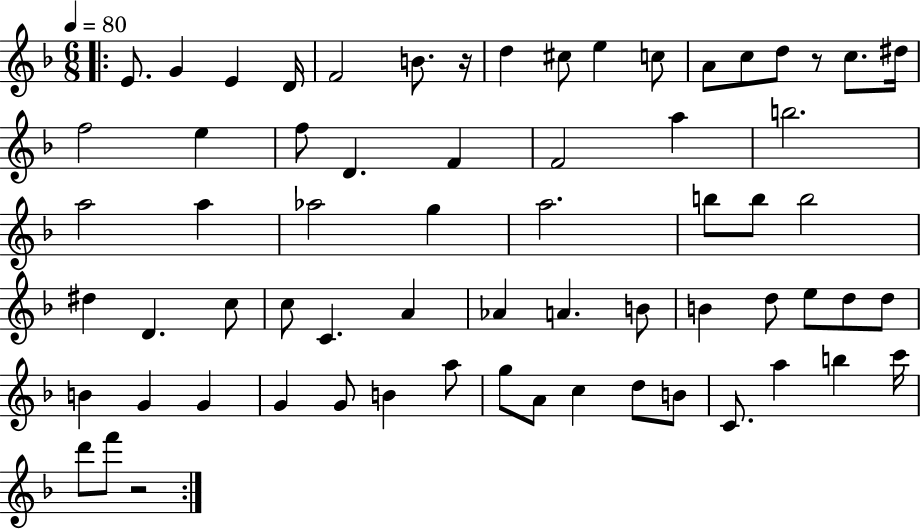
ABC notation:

X:1
T:
M:6/8
L:1/8
Q:1/4=80
K:F
|: E3/2 G2 E2 D/2 | F4 =B3/2 z/2 | d2 ^c e2 =c | A c d z c3/2 ^d/2 |
f4 e2 | f D3 F2 | F4 a2 | =b6 |
a4 a2 | _a4 g2 | a6 | =b =b =b4 |
^d2 =D3 c | c C3 A2 | _A2 =A3 =B | =B2 d e d d |
=B2 G2 G2 | G2 G =B2 a | g A c2 d =B | C3/2 a2 =b2 c'/2 |
d' f' z4 :|